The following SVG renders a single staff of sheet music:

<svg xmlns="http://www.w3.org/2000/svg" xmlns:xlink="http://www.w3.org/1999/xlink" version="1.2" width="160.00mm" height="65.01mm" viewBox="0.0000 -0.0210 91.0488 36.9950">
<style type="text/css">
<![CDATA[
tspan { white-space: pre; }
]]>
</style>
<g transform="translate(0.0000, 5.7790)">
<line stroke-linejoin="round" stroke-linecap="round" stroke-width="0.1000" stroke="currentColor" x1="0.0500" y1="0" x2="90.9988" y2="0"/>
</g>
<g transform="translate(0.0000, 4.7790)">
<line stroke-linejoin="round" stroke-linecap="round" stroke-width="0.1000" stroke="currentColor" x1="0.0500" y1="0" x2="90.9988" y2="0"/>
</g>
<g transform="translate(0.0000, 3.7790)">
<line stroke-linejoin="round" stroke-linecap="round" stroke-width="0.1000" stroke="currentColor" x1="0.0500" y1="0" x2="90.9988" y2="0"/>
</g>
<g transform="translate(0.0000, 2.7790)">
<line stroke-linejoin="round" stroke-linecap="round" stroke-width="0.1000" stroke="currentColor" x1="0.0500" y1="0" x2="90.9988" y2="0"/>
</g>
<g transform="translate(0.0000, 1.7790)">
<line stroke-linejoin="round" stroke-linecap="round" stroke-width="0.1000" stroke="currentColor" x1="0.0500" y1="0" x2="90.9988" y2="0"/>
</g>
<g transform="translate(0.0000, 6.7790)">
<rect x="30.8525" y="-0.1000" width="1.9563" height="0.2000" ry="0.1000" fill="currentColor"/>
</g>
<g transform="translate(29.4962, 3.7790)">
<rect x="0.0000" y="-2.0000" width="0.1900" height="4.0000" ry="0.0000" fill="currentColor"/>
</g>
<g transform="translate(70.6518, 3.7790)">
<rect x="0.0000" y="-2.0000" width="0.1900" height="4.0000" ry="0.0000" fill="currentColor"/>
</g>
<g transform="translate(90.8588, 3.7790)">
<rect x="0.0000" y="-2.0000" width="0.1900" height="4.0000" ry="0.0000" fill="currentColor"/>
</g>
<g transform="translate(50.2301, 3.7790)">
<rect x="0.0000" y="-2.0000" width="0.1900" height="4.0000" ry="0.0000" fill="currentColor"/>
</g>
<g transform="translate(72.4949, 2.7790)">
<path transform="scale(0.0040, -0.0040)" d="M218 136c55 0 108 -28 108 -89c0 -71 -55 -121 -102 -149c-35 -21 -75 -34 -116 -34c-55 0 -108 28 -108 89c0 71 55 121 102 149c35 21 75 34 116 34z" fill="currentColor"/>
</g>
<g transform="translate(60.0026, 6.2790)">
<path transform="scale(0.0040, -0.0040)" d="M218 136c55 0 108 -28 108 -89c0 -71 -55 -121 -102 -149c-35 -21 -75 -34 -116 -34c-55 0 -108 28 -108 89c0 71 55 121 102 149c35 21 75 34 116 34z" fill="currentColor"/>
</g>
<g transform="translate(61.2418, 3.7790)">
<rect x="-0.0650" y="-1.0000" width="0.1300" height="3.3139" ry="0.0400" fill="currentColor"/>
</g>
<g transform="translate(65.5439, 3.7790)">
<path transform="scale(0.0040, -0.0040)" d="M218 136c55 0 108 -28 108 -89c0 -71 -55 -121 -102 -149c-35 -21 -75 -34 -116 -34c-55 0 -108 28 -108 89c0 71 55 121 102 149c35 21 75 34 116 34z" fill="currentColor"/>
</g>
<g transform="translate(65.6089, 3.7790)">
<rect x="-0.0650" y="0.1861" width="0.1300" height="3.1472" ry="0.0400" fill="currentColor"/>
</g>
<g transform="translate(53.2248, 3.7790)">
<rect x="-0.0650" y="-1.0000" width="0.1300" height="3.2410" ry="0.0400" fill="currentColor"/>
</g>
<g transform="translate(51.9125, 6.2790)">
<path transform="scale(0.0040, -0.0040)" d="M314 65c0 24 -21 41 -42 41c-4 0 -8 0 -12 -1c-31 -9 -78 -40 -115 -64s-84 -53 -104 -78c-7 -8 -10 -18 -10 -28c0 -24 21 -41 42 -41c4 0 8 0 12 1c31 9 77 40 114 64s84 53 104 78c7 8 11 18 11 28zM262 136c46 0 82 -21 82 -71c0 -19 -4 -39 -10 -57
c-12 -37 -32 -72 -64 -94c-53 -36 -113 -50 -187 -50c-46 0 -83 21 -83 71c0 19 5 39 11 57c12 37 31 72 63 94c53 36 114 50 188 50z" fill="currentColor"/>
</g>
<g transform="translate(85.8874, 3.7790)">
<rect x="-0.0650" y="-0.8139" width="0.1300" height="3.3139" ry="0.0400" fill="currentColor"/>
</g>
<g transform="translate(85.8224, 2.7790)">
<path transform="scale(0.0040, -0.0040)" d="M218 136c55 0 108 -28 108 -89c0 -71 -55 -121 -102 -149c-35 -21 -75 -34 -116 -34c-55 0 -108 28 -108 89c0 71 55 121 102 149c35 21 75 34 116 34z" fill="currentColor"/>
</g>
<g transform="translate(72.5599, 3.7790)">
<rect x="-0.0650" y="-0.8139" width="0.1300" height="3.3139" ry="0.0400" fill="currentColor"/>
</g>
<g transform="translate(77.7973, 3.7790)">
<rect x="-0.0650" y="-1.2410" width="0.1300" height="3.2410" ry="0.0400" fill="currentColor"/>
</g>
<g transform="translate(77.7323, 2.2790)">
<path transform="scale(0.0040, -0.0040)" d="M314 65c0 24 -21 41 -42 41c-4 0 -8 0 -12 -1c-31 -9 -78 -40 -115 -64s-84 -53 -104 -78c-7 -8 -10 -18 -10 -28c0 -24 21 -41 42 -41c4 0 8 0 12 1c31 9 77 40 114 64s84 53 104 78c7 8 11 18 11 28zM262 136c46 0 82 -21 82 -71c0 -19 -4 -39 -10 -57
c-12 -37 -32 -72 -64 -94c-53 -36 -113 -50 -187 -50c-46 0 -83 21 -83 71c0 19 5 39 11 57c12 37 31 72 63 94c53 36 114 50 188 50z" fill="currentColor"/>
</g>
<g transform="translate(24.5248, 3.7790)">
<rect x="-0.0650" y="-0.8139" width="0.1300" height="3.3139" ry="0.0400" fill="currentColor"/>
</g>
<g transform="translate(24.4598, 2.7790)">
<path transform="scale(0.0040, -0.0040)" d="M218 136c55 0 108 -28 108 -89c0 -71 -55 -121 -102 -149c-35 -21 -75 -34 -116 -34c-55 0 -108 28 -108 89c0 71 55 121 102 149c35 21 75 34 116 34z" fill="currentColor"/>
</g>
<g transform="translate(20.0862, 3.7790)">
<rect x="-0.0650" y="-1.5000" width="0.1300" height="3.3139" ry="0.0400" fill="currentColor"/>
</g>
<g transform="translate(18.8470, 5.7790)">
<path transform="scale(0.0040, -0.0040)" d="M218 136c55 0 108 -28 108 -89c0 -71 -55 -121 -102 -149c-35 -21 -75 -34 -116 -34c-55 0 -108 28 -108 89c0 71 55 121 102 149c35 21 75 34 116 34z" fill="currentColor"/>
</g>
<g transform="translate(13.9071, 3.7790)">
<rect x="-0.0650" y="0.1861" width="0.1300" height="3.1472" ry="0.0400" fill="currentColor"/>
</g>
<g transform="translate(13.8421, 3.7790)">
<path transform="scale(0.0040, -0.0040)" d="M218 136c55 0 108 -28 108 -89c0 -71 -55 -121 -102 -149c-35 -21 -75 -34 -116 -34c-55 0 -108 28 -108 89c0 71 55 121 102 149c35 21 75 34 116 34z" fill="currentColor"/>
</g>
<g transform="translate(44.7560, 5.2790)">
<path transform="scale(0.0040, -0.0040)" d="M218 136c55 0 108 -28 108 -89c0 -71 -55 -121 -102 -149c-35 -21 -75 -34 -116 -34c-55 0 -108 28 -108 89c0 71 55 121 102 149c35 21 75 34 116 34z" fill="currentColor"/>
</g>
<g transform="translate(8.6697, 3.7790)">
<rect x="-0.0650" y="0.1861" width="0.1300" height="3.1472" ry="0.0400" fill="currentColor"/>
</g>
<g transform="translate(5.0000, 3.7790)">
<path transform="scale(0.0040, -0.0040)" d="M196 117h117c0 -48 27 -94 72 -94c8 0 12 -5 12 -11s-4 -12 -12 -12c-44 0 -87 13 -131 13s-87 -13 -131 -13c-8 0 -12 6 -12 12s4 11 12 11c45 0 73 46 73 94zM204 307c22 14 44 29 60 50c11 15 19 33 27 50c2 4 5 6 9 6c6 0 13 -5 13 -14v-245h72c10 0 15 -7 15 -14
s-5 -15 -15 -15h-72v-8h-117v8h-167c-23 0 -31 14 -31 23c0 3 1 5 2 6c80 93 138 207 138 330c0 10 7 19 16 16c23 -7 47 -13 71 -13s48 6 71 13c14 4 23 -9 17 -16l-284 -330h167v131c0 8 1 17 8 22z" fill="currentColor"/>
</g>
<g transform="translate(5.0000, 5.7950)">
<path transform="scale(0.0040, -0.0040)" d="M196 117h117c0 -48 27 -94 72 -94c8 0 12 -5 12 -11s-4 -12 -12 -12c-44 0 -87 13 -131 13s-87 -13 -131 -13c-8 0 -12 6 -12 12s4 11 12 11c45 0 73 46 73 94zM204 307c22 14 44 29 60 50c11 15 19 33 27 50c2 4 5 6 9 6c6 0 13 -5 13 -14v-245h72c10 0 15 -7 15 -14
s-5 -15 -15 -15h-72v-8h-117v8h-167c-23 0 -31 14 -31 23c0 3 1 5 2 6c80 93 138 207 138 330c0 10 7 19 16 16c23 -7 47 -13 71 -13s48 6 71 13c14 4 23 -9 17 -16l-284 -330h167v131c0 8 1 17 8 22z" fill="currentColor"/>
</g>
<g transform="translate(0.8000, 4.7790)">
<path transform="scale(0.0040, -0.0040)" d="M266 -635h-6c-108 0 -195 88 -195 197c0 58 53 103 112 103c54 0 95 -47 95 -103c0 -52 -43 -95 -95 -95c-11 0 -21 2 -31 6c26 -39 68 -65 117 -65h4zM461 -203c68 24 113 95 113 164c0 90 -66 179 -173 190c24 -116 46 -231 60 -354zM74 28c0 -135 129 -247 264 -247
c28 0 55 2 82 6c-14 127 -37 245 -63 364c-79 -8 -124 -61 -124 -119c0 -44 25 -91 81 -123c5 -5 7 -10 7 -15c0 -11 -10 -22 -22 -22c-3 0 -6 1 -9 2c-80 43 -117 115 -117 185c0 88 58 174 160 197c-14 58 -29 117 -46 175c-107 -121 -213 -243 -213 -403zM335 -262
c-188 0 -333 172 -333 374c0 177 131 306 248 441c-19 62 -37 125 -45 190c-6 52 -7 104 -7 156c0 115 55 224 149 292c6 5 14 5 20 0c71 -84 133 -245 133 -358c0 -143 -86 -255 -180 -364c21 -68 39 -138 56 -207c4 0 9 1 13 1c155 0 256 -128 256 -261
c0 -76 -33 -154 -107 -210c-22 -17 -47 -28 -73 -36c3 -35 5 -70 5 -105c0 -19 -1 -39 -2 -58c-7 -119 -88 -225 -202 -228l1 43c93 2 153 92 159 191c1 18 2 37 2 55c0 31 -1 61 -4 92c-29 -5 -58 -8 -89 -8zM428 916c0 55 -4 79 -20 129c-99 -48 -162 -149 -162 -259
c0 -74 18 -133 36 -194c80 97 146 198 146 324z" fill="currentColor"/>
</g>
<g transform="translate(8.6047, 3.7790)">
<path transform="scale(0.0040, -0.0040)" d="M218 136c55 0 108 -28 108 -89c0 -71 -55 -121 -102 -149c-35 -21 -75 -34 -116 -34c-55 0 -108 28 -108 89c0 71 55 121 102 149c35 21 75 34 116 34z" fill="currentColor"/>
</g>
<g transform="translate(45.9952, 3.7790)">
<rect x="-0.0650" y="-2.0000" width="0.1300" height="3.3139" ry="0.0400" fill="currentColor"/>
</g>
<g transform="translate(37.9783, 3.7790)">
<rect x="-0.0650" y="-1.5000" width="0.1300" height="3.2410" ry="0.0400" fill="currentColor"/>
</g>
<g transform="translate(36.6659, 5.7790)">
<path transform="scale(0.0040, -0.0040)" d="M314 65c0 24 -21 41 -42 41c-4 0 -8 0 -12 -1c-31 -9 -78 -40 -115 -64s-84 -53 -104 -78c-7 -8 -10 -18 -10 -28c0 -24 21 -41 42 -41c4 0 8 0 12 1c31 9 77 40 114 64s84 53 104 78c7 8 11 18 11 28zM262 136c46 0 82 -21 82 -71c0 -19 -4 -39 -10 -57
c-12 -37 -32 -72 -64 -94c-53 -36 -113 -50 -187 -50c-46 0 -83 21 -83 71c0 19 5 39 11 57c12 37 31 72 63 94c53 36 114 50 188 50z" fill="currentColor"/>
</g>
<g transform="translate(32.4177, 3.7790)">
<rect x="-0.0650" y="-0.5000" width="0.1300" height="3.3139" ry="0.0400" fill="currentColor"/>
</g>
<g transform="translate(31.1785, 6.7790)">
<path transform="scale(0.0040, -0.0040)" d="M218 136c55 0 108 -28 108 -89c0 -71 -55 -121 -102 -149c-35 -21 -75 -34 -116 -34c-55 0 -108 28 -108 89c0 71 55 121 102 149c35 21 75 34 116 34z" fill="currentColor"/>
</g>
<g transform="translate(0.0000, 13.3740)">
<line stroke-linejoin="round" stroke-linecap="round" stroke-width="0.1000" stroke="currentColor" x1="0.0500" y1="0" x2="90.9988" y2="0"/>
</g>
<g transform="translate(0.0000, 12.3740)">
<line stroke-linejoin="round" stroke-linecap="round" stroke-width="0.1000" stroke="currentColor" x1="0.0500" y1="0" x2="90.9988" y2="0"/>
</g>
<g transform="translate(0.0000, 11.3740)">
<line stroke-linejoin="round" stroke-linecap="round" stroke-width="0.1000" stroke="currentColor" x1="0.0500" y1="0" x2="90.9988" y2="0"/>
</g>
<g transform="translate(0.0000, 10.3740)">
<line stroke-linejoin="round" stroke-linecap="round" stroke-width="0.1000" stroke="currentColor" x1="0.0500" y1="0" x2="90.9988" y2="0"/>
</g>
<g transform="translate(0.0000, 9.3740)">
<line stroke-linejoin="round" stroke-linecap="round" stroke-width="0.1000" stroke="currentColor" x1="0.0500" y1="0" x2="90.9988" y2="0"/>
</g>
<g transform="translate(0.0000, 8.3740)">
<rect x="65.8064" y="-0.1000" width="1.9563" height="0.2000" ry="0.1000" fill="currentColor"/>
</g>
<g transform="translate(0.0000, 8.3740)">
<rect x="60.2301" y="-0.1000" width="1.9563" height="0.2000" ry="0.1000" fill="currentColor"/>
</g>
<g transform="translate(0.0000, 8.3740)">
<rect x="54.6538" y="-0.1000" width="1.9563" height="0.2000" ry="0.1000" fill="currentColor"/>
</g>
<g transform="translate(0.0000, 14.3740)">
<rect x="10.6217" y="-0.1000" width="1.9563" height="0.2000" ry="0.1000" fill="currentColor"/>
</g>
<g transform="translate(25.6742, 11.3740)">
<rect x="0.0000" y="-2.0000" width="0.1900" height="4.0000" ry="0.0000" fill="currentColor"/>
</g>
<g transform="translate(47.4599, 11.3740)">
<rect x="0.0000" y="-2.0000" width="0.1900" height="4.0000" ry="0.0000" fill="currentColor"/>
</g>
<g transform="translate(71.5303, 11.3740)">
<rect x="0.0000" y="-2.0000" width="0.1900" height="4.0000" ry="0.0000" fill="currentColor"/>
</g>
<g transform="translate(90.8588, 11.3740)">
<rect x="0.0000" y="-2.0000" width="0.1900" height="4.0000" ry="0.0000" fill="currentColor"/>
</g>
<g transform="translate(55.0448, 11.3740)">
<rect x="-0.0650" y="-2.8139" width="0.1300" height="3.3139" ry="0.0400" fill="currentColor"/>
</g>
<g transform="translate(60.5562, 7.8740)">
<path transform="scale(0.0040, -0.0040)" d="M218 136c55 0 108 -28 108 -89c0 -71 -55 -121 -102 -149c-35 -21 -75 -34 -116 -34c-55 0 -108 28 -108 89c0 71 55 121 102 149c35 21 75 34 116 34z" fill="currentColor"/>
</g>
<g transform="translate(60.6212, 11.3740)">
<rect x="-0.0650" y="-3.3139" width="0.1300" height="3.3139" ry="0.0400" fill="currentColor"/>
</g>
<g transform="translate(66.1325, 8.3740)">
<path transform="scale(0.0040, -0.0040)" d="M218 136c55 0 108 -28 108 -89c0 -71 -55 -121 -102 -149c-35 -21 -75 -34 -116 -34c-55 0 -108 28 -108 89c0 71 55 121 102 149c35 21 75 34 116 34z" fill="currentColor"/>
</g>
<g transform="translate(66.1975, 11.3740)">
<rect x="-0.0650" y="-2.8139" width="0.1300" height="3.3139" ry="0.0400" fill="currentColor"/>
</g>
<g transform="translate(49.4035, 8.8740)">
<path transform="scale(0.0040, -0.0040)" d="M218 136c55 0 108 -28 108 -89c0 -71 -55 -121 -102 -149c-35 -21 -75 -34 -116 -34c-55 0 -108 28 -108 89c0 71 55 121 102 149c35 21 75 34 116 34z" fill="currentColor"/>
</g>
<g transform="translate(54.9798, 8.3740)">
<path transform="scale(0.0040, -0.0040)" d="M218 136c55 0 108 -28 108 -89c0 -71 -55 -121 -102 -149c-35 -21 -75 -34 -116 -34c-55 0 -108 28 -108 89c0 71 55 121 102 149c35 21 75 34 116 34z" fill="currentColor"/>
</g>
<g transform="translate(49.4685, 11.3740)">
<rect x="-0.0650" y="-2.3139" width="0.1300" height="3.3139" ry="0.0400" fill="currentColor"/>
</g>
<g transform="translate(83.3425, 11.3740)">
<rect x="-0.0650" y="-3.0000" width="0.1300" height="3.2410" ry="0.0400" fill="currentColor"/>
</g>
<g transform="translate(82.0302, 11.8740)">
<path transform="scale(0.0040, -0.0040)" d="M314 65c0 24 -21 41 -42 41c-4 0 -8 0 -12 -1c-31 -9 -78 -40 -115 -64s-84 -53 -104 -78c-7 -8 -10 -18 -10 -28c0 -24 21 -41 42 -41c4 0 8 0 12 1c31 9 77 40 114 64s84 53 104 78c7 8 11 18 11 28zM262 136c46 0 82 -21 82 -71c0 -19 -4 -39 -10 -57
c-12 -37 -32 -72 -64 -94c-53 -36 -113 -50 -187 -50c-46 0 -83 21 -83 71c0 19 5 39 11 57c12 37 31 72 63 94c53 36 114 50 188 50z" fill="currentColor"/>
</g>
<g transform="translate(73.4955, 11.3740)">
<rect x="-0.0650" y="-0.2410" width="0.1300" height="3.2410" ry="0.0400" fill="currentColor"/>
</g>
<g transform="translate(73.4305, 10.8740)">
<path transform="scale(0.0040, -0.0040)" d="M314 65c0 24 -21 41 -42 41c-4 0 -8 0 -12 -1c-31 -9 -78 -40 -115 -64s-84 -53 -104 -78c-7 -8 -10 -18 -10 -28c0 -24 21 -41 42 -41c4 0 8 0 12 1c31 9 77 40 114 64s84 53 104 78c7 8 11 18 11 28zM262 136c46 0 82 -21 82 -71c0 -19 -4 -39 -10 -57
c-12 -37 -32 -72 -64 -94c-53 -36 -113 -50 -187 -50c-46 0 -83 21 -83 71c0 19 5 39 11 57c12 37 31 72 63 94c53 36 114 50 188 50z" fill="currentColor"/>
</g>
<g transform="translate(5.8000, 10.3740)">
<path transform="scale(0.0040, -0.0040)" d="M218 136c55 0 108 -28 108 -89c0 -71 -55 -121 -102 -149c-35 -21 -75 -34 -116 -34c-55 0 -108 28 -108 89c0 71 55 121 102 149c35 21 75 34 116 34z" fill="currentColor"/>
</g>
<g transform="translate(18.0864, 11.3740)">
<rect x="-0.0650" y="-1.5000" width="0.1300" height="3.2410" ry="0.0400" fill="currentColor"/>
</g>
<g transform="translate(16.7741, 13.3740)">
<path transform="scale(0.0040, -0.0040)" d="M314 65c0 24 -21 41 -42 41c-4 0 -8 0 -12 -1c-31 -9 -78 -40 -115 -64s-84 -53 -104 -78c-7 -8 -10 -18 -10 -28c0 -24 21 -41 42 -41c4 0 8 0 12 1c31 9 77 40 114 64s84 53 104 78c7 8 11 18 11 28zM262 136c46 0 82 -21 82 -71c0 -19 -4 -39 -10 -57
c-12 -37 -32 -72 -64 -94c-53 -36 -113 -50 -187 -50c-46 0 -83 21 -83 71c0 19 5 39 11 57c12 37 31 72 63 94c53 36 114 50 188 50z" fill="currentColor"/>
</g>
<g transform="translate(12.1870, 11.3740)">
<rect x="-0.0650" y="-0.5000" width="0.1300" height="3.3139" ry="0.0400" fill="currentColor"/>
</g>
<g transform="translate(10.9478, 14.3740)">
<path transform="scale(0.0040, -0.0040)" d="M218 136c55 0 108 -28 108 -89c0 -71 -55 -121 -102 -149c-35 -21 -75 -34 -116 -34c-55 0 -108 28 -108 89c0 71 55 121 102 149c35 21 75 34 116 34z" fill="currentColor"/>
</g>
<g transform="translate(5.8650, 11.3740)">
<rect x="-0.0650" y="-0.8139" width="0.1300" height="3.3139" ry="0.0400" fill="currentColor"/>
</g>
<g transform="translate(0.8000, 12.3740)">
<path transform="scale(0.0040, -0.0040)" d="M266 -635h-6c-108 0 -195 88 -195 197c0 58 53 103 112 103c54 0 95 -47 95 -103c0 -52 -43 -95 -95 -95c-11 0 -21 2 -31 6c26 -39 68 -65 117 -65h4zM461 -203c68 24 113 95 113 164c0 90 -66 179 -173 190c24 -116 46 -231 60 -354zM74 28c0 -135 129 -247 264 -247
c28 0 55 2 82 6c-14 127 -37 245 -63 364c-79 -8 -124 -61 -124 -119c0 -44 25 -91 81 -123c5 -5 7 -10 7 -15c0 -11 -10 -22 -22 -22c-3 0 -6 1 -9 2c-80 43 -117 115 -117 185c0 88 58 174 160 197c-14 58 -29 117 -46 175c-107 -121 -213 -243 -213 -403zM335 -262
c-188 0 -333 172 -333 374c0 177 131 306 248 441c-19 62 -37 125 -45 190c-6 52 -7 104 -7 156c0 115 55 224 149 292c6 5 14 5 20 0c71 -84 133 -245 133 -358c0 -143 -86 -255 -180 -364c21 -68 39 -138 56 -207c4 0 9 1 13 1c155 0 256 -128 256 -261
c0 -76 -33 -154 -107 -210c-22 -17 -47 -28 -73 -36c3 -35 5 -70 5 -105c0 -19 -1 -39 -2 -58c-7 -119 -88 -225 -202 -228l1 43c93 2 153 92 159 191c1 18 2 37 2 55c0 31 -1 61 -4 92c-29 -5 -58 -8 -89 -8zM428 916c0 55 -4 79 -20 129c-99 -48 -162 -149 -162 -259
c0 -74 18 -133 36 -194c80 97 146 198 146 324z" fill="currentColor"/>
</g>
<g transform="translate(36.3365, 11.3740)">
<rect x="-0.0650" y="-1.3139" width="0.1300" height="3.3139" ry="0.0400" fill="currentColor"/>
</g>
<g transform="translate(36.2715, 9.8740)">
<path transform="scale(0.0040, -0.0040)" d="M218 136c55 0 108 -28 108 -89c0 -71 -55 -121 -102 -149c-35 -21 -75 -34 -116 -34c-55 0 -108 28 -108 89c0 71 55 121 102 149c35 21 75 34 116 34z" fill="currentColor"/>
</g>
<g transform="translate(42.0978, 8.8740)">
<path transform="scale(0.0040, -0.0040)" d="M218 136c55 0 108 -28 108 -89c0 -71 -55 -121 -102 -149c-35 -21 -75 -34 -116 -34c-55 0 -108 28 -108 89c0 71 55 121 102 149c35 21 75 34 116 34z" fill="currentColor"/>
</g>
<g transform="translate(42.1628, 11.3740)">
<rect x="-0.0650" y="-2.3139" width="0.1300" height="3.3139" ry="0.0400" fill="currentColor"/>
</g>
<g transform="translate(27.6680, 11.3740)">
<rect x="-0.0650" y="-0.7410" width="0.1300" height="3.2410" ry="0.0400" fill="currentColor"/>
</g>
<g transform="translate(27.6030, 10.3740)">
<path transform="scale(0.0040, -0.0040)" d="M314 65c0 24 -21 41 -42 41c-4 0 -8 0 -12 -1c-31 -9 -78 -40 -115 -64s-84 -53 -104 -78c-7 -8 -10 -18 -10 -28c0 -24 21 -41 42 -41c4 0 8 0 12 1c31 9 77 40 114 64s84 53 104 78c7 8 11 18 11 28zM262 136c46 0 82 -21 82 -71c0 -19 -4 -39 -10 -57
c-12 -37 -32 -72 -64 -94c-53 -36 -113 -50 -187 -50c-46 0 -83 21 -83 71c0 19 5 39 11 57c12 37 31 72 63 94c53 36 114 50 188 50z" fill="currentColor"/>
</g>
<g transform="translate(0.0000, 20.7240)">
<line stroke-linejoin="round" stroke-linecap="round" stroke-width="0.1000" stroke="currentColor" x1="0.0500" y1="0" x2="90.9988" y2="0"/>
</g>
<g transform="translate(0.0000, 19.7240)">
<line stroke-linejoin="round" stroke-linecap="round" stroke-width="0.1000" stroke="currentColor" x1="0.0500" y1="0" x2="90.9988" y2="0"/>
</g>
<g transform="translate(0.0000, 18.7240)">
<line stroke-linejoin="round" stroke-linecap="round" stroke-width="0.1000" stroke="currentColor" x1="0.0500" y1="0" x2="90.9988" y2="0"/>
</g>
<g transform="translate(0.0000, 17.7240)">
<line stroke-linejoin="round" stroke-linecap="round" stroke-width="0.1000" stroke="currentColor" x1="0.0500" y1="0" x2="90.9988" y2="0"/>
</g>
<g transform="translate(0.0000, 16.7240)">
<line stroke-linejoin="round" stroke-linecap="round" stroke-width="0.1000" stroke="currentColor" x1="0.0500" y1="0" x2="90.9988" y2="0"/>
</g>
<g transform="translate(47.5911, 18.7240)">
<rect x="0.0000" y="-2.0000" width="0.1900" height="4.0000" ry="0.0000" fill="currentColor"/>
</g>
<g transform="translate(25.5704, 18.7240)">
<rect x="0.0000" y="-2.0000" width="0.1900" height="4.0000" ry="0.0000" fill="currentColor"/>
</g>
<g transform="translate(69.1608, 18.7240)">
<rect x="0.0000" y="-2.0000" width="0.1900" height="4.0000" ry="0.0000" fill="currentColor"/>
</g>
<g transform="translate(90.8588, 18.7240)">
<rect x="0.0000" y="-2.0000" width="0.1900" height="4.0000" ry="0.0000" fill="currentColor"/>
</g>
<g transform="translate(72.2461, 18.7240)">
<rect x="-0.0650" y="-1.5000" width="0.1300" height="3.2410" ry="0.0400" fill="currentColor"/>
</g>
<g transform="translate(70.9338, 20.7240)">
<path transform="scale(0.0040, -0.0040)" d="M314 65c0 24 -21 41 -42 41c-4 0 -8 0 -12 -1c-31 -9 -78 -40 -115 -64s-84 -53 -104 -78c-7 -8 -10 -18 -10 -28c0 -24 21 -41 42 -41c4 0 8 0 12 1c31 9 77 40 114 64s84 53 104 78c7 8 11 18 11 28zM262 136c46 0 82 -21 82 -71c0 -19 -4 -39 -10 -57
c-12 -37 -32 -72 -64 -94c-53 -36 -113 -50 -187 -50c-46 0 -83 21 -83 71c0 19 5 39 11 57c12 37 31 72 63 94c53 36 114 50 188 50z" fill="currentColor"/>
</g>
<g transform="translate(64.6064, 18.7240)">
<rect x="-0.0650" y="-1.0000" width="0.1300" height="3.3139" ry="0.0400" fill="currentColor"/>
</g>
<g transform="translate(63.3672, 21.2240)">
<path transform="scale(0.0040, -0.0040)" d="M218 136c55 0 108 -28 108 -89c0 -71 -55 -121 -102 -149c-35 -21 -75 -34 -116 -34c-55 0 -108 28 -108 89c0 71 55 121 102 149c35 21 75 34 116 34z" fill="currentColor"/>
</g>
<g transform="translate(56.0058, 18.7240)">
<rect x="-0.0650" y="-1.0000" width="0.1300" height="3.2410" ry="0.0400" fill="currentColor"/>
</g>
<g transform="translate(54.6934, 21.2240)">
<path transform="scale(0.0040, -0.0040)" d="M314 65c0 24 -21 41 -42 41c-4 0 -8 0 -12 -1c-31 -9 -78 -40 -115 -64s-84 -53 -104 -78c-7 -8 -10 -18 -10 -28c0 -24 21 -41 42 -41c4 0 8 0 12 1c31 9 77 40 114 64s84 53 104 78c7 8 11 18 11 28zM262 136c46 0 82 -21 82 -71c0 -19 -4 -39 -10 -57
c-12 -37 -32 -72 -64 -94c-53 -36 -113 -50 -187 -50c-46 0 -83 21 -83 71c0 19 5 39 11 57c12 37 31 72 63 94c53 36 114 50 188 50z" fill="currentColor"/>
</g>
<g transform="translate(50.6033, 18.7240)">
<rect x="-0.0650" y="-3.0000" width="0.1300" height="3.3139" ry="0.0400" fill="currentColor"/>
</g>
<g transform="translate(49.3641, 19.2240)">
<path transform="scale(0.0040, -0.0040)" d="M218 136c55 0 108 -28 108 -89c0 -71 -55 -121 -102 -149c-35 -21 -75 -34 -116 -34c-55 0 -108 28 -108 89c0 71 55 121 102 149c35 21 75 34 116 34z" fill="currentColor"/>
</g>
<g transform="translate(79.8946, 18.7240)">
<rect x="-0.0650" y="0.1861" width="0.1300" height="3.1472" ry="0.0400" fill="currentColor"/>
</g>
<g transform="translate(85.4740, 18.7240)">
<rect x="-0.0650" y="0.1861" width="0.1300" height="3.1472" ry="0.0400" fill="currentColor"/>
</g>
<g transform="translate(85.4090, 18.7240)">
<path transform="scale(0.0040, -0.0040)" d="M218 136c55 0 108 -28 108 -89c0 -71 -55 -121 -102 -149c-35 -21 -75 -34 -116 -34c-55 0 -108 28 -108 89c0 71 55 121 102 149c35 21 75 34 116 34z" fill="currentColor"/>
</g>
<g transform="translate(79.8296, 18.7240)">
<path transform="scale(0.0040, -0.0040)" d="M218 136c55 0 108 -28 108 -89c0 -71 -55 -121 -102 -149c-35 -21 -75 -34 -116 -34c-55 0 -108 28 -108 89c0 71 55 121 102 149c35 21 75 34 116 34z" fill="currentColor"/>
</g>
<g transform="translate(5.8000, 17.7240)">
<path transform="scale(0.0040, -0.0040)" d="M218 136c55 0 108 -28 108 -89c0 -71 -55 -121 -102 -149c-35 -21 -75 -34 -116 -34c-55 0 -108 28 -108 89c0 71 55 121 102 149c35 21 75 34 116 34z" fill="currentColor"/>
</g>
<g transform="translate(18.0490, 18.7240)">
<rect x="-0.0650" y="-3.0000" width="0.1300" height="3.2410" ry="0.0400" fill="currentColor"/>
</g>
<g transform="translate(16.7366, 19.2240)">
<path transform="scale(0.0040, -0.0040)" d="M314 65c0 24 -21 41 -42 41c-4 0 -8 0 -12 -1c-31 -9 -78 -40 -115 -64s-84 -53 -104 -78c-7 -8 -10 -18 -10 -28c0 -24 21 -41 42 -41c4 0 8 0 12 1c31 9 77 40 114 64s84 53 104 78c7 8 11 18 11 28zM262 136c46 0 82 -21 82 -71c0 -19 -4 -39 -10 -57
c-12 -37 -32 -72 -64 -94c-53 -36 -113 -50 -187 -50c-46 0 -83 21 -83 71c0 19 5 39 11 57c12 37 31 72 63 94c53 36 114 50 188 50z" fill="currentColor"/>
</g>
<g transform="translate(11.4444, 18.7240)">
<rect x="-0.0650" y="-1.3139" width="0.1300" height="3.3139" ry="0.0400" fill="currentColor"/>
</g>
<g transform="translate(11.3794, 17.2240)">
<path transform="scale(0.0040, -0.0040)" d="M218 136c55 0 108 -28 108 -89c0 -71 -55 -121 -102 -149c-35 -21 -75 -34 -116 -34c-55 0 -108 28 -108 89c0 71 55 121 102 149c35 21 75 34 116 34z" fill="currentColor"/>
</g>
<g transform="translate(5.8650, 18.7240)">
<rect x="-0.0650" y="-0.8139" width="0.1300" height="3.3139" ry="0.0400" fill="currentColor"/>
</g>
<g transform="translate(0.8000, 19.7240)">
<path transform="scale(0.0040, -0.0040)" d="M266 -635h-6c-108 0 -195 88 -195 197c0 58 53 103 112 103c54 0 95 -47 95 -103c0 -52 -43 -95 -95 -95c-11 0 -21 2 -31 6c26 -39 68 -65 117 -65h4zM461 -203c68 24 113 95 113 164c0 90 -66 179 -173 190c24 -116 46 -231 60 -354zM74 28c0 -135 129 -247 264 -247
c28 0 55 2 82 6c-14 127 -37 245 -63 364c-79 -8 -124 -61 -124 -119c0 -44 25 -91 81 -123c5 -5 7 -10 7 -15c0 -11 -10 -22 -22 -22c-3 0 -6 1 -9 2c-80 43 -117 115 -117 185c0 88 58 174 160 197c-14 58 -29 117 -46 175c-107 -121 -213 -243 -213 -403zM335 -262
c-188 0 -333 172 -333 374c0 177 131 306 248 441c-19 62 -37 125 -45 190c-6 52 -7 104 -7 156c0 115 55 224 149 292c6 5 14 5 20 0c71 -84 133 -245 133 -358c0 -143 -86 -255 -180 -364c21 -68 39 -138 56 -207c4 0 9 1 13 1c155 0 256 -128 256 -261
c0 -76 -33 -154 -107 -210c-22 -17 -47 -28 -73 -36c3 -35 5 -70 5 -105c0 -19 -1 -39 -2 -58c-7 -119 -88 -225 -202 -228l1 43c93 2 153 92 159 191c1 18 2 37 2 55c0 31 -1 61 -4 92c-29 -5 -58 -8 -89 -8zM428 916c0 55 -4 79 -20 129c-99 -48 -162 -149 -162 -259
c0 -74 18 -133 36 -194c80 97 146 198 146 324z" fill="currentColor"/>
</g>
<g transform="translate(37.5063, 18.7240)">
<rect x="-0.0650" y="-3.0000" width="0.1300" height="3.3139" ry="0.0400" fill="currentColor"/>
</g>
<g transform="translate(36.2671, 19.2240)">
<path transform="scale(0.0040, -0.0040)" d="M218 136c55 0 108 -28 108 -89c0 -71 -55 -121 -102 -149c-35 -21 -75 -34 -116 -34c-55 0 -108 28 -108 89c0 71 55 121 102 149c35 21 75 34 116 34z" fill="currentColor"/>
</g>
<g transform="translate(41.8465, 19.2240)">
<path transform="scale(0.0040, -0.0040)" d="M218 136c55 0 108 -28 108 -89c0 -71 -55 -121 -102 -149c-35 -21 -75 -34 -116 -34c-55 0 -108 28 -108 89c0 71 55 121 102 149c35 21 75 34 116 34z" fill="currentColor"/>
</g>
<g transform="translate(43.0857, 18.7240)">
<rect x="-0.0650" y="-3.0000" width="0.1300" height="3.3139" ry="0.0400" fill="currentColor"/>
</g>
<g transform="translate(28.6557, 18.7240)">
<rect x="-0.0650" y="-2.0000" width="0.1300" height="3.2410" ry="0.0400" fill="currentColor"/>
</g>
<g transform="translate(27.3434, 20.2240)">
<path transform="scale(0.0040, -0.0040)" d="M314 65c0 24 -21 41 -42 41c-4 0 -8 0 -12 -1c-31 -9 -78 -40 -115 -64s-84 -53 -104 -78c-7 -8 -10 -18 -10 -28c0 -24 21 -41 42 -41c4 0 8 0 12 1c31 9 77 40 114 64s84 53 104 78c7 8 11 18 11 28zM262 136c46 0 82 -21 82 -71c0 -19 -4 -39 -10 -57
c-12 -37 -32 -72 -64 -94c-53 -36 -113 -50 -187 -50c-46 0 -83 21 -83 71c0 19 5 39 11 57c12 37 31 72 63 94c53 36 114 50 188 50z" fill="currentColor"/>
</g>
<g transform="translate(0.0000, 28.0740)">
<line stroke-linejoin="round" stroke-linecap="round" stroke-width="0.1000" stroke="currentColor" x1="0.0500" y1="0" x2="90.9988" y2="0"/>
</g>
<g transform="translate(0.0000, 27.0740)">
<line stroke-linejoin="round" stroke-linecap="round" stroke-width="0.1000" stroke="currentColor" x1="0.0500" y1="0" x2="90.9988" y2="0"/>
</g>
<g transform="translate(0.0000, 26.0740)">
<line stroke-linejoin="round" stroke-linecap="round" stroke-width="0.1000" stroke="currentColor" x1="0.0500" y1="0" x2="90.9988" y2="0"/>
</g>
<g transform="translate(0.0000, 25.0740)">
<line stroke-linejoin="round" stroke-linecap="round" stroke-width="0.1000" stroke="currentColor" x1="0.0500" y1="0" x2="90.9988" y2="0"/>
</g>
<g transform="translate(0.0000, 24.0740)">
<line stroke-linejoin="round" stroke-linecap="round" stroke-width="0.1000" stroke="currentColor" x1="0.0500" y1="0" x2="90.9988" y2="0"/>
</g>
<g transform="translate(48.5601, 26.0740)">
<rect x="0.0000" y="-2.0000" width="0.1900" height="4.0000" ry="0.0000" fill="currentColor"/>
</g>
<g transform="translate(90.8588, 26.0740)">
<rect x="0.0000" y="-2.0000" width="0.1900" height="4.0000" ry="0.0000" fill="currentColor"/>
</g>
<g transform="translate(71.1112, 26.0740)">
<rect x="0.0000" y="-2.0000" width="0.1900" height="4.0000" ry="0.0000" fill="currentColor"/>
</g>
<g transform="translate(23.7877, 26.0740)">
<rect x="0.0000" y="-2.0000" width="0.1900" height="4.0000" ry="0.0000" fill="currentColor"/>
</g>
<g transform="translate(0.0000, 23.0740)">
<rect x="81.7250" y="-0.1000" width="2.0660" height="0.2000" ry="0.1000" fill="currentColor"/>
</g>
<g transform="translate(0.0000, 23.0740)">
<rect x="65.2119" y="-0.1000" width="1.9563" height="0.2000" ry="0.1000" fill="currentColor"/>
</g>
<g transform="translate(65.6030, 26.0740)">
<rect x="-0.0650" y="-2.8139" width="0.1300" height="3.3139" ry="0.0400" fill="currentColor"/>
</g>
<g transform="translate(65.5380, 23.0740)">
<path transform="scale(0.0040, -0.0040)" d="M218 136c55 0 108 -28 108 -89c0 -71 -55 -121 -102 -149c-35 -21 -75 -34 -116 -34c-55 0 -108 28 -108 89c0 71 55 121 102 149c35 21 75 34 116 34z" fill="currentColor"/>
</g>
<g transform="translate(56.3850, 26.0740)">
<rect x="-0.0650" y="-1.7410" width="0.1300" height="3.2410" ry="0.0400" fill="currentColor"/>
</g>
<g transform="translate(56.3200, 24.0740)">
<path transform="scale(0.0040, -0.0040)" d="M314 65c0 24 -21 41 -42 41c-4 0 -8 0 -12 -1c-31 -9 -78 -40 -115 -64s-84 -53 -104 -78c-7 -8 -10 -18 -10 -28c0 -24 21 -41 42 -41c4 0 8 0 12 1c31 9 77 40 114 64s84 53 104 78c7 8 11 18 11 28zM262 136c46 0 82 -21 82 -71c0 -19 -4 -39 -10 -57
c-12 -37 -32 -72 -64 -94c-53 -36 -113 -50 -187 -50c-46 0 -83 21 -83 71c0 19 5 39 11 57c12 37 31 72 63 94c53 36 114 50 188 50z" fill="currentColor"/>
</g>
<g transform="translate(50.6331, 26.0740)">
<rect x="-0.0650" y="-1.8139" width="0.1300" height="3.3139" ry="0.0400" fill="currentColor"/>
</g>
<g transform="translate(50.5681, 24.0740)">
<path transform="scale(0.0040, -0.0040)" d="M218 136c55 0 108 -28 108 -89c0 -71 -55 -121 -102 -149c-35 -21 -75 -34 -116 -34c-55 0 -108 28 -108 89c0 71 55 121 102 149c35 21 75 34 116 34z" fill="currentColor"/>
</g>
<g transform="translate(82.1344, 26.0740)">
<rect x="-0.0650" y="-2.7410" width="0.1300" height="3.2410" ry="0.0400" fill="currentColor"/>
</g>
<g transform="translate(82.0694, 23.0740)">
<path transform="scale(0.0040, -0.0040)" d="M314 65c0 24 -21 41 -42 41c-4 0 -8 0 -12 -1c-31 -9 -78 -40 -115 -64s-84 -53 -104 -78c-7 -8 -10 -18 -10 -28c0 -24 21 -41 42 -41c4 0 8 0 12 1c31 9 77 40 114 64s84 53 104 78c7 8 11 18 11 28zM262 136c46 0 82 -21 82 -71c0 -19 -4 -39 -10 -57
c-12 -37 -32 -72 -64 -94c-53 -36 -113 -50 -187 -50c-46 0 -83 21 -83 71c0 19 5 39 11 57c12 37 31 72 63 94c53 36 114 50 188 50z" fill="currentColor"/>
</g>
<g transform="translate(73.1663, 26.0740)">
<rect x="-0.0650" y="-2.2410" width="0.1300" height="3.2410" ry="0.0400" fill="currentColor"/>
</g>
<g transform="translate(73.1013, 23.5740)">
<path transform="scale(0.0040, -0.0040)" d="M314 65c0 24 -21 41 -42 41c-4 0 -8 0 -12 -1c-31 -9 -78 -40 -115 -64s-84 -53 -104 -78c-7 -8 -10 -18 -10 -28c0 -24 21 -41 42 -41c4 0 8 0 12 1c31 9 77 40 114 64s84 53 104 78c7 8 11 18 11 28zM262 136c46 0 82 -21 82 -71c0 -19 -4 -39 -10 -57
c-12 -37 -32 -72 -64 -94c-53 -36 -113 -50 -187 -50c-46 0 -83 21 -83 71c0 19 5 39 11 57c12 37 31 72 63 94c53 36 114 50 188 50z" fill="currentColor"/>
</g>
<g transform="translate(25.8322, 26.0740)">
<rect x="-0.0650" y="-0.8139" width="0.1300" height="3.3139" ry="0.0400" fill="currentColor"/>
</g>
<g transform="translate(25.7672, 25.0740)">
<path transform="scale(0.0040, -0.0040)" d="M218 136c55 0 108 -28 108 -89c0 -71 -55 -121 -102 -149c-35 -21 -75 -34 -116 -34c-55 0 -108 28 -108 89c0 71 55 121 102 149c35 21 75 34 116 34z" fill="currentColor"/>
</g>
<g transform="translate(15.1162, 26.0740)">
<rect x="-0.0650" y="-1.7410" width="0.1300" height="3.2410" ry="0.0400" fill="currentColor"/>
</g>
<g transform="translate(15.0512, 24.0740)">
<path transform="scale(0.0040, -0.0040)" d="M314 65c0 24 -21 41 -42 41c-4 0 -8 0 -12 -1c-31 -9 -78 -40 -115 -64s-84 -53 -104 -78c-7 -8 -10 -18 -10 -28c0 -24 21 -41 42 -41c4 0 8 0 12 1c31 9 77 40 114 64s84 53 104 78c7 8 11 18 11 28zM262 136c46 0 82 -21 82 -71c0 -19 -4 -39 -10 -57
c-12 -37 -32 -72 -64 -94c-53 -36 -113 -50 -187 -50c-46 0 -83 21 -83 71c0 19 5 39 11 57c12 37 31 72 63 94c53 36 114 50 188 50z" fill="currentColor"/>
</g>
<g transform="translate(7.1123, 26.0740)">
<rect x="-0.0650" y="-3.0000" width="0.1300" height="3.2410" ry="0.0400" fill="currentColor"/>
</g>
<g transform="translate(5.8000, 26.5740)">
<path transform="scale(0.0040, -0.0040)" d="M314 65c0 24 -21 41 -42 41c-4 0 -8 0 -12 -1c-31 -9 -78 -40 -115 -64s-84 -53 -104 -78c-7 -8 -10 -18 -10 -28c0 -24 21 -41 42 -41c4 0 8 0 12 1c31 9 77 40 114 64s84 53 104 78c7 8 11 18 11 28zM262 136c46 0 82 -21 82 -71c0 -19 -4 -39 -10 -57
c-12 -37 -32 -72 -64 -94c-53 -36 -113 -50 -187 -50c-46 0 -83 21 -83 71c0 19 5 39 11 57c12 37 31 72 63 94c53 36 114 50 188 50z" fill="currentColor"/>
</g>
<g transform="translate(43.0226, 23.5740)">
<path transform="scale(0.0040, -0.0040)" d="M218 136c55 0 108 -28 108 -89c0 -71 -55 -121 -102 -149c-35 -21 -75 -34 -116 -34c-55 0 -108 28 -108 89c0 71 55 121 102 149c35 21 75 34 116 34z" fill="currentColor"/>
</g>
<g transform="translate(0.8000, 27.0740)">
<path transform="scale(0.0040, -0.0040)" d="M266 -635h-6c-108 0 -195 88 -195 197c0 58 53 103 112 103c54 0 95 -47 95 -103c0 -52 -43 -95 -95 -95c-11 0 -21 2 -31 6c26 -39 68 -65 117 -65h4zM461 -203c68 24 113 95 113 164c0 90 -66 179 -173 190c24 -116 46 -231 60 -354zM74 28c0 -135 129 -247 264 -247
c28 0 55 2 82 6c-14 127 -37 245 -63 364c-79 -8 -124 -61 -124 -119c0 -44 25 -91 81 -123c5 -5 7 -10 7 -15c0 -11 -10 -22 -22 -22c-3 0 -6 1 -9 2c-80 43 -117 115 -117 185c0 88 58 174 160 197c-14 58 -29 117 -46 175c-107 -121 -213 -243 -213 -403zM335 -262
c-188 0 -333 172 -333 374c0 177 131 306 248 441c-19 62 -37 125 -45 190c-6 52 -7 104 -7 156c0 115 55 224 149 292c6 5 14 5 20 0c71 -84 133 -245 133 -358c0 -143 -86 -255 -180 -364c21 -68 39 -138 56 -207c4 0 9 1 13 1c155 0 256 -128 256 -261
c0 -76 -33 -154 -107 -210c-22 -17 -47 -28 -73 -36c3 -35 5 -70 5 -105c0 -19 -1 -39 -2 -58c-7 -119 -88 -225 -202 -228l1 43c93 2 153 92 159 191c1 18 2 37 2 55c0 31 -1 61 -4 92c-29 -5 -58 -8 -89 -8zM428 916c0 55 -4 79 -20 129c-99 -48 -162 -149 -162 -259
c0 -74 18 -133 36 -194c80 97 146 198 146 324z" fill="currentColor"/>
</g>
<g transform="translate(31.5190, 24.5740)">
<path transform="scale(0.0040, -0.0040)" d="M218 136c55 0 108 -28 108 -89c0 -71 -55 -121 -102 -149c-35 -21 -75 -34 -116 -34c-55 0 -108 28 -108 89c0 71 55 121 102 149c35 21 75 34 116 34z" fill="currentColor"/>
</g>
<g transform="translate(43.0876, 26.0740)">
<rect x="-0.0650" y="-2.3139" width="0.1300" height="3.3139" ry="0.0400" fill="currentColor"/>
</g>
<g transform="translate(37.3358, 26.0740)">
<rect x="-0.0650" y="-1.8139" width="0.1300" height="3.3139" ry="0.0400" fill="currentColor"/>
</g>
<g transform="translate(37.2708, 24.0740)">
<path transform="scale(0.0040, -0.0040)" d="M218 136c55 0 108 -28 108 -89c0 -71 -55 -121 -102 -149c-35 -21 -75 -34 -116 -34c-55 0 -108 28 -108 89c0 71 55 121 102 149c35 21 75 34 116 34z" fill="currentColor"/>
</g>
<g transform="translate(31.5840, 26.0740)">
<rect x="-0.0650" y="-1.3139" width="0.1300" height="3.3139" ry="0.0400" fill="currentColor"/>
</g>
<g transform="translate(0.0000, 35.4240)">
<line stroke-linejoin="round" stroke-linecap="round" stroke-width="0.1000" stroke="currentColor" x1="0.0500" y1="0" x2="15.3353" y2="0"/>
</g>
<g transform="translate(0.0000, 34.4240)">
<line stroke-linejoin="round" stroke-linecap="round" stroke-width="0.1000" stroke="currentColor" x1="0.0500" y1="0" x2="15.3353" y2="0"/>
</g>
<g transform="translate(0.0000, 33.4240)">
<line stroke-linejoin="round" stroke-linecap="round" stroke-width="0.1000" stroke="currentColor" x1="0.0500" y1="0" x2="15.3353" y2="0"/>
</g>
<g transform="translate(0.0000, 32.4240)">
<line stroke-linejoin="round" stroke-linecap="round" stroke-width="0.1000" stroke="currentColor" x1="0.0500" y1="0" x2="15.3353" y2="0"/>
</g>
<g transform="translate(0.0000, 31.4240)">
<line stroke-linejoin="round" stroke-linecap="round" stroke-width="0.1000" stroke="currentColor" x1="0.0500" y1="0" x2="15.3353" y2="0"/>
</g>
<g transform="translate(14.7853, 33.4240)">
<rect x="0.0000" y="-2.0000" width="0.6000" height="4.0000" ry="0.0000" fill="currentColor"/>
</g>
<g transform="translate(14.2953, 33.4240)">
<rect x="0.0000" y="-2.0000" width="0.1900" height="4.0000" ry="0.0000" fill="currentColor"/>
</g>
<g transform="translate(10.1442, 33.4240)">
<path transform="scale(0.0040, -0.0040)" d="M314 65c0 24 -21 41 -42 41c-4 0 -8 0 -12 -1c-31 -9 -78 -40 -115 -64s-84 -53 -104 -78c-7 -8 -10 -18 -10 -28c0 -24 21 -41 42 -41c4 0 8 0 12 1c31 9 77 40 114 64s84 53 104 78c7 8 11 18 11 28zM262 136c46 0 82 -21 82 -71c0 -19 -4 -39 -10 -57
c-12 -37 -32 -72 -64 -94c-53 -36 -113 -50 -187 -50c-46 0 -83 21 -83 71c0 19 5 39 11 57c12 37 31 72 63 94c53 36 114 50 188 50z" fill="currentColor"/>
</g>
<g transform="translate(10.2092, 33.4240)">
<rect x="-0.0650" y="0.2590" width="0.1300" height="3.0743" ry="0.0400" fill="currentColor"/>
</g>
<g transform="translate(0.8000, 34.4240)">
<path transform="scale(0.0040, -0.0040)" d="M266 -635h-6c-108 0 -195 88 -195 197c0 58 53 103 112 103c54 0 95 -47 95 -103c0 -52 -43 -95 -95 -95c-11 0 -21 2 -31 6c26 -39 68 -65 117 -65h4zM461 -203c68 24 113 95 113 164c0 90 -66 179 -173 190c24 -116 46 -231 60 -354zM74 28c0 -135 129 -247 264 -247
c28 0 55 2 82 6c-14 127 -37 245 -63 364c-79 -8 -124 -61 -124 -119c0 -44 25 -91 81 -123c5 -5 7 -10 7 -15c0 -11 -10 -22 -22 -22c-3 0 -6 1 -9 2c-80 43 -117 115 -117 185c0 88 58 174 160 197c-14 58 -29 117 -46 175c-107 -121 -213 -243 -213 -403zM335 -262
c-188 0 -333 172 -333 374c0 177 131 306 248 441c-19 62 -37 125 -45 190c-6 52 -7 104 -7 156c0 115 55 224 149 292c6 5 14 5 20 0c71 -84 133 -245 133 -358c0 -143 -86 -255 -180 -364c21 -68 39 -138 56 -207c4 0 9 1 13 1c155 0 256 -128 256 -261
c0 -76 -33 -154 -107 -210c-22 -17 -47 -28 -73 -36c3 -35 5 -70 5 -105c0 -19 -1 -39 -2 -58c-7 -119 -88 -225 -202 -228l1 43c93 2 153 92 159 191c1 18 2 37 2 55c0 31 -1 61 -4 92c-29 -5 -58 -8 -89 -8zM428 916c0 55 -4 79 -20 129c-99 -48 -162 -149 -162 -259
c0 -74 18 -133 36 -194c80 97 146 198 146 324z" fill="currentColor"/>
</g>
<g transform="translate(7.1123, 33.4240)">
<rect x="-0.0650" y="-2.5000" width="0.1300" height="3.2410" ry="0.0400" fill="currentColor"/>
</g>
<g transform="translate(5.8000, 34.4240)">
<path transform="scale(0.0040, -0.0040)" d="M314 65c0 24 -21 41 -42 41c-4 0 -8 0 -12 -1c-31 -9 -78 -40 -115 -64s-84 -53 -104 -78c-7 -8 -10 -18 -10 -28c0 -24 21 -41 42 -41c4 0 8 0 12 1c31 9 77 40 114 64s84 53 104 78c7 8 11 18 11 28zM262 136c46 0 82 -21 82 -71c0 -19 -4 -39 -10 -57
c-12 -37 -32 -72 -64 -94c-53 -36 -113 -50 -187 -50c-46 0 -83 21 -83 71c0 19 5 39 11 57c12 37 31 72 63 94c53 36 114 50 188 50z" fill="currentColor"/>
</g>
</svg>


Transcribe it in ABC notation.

X:1
T:
M:4/4
L:1/8
K:C
B2 B2 E2 d2 | C2 E4 F2 | D4 D2 B2 | d2 e4 d2 |
d2 C2 E4 | d4 e2 g2 | g2 a2 b2 a2 | c4 A4 |
d2 e2 A4 | F4 A2 A2 | A2 D4 D2 | E4 B2 B2 |
A4 f4 | d2 e2 f2 g2 | f2 f4 a2 | g4 a4 |
G4 B4 |]